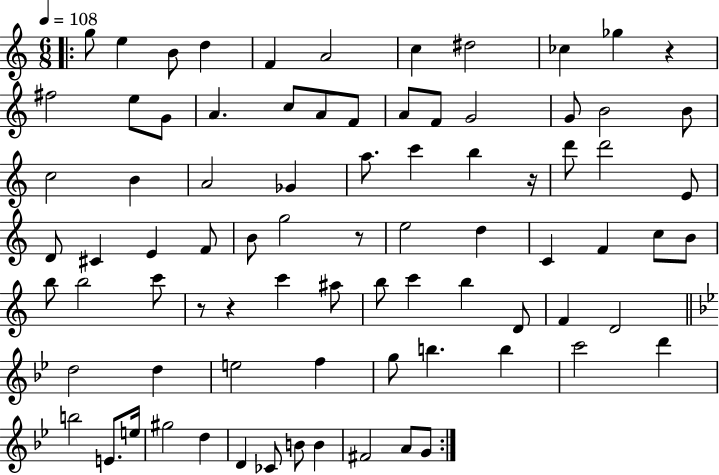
{
  \clef treble
  \numericTimeSignature
  \time 6/8
  \key c \major
  \tempo 4 = 108
  \repeat volta 2 { \bar ".|:" g''8 e''4 b'8 d''4 | f'4 a'2 | c''4 dis''2 | ces''4 ges''4 r4 | \break fis''2 e''8 g'8 | a'4. c''8 a'8 f'8 | a'8 f'8 g'2 | g'8 b'2 b'8 | \break c''2 b'4 | a'2 ges'4 | a''8. c'''4 b''4 r16 | d'''8 d'''2 e'8 | \break d'8 cis'4 e'4 f'8 | b'8 g''2 r8 | e''2 d''4 | c'4 f'4 c''8 b'8 | \break b''8 b''2 c'''8 | r8 r4 c'''4 ais''8 | b''8 c'''4 b''4 d'8 | f'4 d'2 | \break \bar "||" \break \key bes \major d''2 d''4 | e''2 f''4 | g''8 b''4. b''4 | c'''2 d'''4 | \break b''2 e'8. e''16 | gis''2 d''4 | d'4 ces'8 b'8 b'4 | fis'2 a'8 g'8 | \break }
}